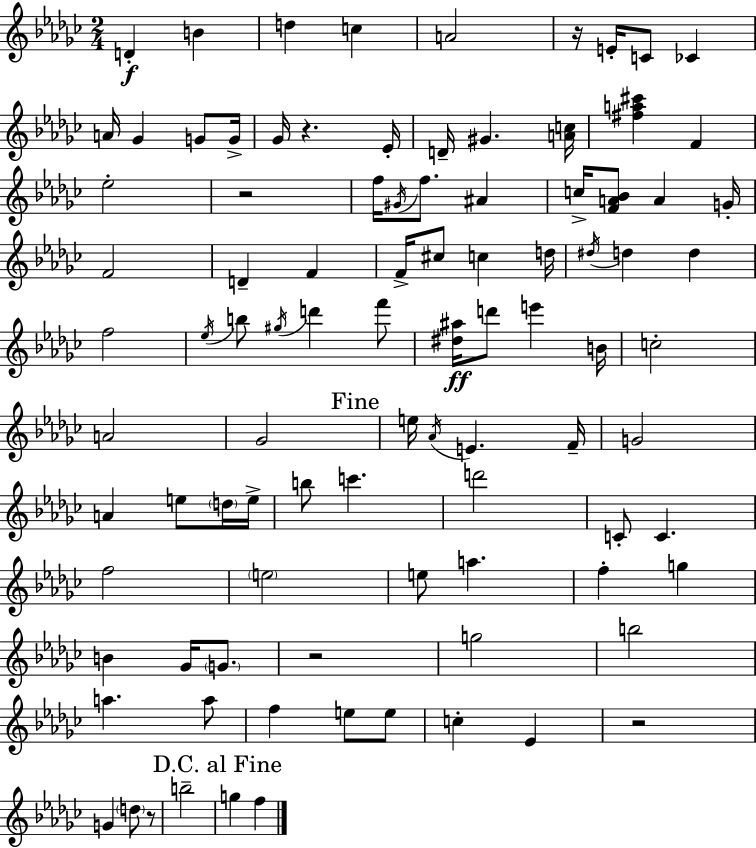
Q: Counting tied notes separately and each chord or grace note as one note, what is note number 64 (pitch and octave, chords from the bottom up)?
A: C4